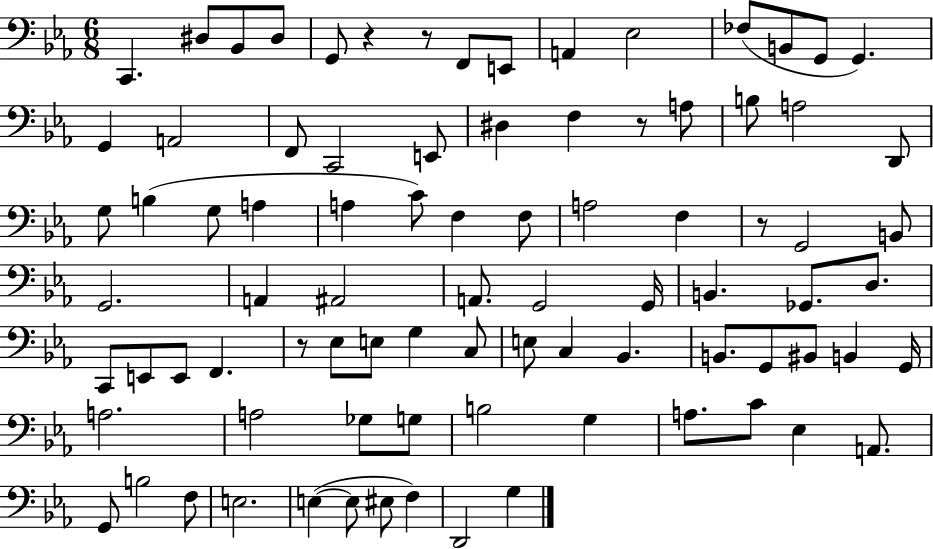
X:1
T:
M:6/8
L:1/8
K:Eb clef=bass
C,,3 ^D, B,, ^D, | G,, z2 z F,, =E,, | =A,,2 E,4 | (_F, =B,, G,, G,,3) |
G,,2 =A,,4 | F,, C,,4 =E,, | ^D,2 F,2 z =A, | =B, =A,4 D,, |
G, (=B,2 G, =A,2 | =A,2 C) F,2 F, | =A,4 F,2 | z G,,4 =B,, |
G,,6 | =A,,2 ^A,,4 | =A,,3/2 G,,4 G,,/2 | =B,,3 _G,,3/2 D,3/2 |
C,, =E,, =E,, F,,3 | z E, =E, G,2 C, | =E, C,2 B,,3 | =B,,3/2 G,, ^B,, =B,,2 G,,/2 |
=A,6 | =A,4 _G, =G, | =B,4 G,2 | =A,3/2 C E,2 =A,,3/2 |
G,, =B,4 F, | =E,6 | (=E,2- =E, ^E, F,2) | D,,4 G,2 |]